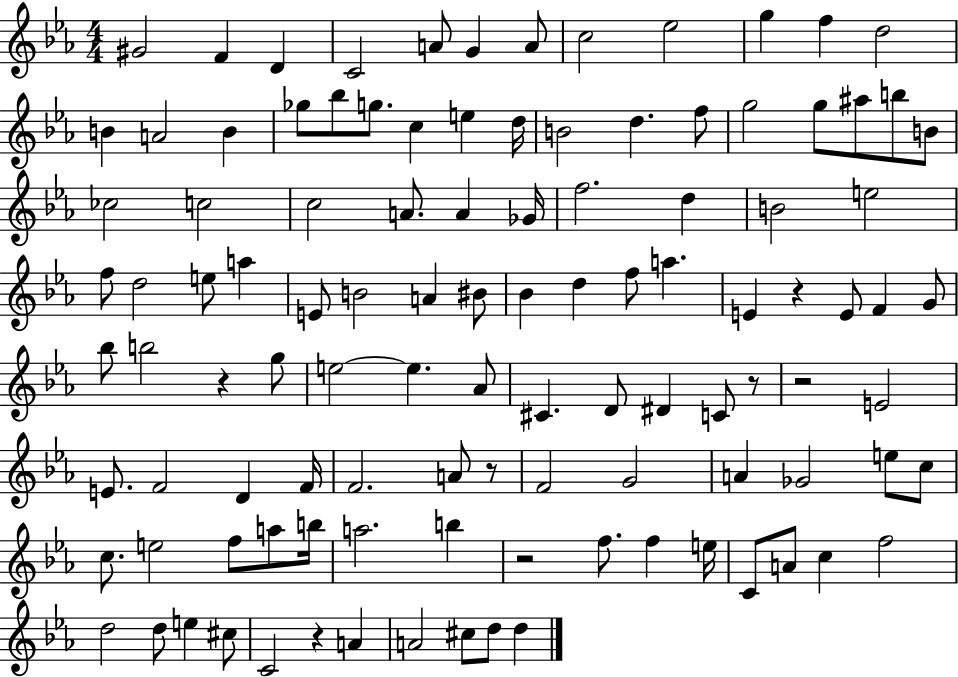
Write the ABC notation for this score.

X:1
T:
M:4/4
L:1/8
K:Eb
^G4 F2 D2 | C4 =A G2 =A | c4 e4 | g2 f2 d4 |
=B2 =A4 =B2 | _g b =g3/2 c2 =e2 d/2 | =B4 d3 f | g4 g ^a =b =B |
_c4 =c4 | c4 =A3/2 =A2 _G/2 | f6 d2 | =B4 =e4 |
f d4 =e =a2 | =E =B4 =A2 ^B | B2 d2 f =a3 | =E2 z2 =E F2 G |
b =b4 z2 g | =e4- =e3 A | ^C3 D ^D2 =C z | z4 =E4 |
=E3/2 F4 D2 F/2 | F6 =A z | F4 G4 | =A2 _G4 =e c |
c3/2 =e4 f =a =b/2 | =a6 =b2 | z4 f3/2 f2 =e/2 | C =A c2 f4 |
d4 d =e2 ^c | C4 z2 =A2 | =A4 ^c d d2 |]